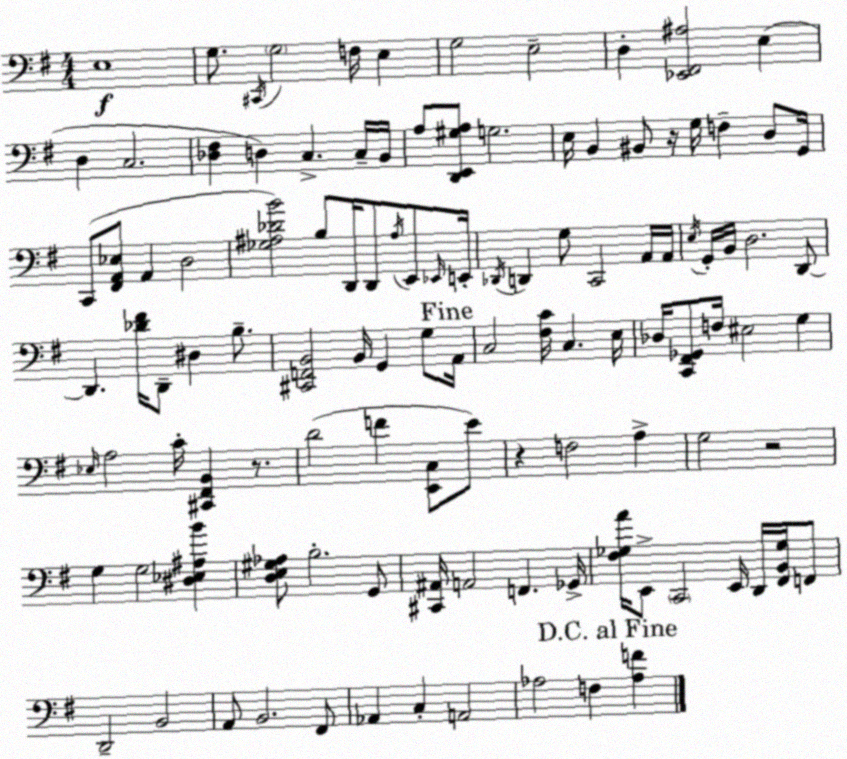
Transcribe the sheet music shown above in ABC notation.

X:1
T:
M:4/4
L:1/8
K:Em clef=bass
!f!E,8 | G,3/2 {/^C,,/2} G,4 =F,/2 E,2 | G,4 !tenuto!E,4 | .D,2 [_E,,F,,^A,]4 (=E,2 |
D,2 C,6 | [_D,F,]2 =D,2) !accent!C,3 !tenuto!C,/2 B,,/2 | A, [D,,E,,^G,A,] =G,6 | E,/2 B,,2 ^B,, z/2 G,/2 !tenuto!=F,2 D, G,,/2 |
(C,, [F,,A,,_E,] A,,2 D,4 | [_G,^A,_DB]4) B, =D,,/2 =D,, {/^A,/2} E,, {_E,,/2} .=E,,/2 | {/_D,,/2} =D,,2 G, C,,4 A,,/2 A,,/2 | {/E,/2} .G,,/2 B,,/2 D,6 D,,- |
D,,3 [_DF]/2 !tenuto!=D,, ^D,2 !tenuto!B,3/2 | [^C,,=F,,B,,]4 B,,/2 G,,2 G, A,,/2 "^Fine"| C,4 [F,C]/2 C,3 E,/2 | _D,/2 [C,,F,,_G,,] =F,/2 ^E,4 =G,2 |
{_E,/2} A,4 .C/2 [^C,,F,,B,,]2 z3/2 | (D4 =F2 [E,,C,] E) | z2 =F,4 !accent!A,2 | G,4 z4 |
G,2 G,4 [^D,_E,^A,B]2 | [D,E,^G,_A,] .B,6 =G,, | [^C,,^A,,]/2 =A,,4 =F,,3 !accent!_G,,/2 | [F,_G,A]/2 !accent!E,, C,,4 E,,/2 D,,/2 [F,,B,,_G,]/2 =F,, |
!tenuto!D,,4 B,,4 | A,, B,,6 F,, | _A,,2 .C,2 =A,,4 | _A,4 =F,2 [_A,=F]2 "^D.C. al Fine"|]